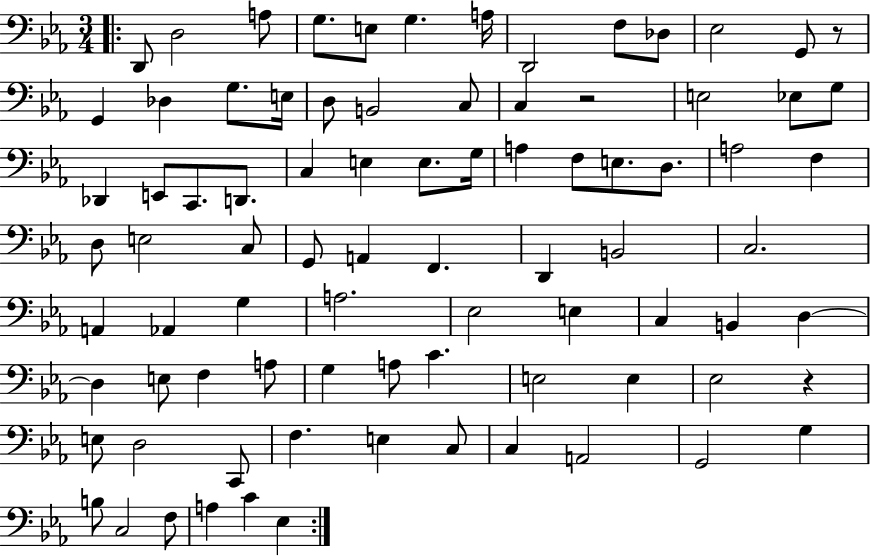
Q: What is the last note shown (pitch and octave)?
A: Eb3